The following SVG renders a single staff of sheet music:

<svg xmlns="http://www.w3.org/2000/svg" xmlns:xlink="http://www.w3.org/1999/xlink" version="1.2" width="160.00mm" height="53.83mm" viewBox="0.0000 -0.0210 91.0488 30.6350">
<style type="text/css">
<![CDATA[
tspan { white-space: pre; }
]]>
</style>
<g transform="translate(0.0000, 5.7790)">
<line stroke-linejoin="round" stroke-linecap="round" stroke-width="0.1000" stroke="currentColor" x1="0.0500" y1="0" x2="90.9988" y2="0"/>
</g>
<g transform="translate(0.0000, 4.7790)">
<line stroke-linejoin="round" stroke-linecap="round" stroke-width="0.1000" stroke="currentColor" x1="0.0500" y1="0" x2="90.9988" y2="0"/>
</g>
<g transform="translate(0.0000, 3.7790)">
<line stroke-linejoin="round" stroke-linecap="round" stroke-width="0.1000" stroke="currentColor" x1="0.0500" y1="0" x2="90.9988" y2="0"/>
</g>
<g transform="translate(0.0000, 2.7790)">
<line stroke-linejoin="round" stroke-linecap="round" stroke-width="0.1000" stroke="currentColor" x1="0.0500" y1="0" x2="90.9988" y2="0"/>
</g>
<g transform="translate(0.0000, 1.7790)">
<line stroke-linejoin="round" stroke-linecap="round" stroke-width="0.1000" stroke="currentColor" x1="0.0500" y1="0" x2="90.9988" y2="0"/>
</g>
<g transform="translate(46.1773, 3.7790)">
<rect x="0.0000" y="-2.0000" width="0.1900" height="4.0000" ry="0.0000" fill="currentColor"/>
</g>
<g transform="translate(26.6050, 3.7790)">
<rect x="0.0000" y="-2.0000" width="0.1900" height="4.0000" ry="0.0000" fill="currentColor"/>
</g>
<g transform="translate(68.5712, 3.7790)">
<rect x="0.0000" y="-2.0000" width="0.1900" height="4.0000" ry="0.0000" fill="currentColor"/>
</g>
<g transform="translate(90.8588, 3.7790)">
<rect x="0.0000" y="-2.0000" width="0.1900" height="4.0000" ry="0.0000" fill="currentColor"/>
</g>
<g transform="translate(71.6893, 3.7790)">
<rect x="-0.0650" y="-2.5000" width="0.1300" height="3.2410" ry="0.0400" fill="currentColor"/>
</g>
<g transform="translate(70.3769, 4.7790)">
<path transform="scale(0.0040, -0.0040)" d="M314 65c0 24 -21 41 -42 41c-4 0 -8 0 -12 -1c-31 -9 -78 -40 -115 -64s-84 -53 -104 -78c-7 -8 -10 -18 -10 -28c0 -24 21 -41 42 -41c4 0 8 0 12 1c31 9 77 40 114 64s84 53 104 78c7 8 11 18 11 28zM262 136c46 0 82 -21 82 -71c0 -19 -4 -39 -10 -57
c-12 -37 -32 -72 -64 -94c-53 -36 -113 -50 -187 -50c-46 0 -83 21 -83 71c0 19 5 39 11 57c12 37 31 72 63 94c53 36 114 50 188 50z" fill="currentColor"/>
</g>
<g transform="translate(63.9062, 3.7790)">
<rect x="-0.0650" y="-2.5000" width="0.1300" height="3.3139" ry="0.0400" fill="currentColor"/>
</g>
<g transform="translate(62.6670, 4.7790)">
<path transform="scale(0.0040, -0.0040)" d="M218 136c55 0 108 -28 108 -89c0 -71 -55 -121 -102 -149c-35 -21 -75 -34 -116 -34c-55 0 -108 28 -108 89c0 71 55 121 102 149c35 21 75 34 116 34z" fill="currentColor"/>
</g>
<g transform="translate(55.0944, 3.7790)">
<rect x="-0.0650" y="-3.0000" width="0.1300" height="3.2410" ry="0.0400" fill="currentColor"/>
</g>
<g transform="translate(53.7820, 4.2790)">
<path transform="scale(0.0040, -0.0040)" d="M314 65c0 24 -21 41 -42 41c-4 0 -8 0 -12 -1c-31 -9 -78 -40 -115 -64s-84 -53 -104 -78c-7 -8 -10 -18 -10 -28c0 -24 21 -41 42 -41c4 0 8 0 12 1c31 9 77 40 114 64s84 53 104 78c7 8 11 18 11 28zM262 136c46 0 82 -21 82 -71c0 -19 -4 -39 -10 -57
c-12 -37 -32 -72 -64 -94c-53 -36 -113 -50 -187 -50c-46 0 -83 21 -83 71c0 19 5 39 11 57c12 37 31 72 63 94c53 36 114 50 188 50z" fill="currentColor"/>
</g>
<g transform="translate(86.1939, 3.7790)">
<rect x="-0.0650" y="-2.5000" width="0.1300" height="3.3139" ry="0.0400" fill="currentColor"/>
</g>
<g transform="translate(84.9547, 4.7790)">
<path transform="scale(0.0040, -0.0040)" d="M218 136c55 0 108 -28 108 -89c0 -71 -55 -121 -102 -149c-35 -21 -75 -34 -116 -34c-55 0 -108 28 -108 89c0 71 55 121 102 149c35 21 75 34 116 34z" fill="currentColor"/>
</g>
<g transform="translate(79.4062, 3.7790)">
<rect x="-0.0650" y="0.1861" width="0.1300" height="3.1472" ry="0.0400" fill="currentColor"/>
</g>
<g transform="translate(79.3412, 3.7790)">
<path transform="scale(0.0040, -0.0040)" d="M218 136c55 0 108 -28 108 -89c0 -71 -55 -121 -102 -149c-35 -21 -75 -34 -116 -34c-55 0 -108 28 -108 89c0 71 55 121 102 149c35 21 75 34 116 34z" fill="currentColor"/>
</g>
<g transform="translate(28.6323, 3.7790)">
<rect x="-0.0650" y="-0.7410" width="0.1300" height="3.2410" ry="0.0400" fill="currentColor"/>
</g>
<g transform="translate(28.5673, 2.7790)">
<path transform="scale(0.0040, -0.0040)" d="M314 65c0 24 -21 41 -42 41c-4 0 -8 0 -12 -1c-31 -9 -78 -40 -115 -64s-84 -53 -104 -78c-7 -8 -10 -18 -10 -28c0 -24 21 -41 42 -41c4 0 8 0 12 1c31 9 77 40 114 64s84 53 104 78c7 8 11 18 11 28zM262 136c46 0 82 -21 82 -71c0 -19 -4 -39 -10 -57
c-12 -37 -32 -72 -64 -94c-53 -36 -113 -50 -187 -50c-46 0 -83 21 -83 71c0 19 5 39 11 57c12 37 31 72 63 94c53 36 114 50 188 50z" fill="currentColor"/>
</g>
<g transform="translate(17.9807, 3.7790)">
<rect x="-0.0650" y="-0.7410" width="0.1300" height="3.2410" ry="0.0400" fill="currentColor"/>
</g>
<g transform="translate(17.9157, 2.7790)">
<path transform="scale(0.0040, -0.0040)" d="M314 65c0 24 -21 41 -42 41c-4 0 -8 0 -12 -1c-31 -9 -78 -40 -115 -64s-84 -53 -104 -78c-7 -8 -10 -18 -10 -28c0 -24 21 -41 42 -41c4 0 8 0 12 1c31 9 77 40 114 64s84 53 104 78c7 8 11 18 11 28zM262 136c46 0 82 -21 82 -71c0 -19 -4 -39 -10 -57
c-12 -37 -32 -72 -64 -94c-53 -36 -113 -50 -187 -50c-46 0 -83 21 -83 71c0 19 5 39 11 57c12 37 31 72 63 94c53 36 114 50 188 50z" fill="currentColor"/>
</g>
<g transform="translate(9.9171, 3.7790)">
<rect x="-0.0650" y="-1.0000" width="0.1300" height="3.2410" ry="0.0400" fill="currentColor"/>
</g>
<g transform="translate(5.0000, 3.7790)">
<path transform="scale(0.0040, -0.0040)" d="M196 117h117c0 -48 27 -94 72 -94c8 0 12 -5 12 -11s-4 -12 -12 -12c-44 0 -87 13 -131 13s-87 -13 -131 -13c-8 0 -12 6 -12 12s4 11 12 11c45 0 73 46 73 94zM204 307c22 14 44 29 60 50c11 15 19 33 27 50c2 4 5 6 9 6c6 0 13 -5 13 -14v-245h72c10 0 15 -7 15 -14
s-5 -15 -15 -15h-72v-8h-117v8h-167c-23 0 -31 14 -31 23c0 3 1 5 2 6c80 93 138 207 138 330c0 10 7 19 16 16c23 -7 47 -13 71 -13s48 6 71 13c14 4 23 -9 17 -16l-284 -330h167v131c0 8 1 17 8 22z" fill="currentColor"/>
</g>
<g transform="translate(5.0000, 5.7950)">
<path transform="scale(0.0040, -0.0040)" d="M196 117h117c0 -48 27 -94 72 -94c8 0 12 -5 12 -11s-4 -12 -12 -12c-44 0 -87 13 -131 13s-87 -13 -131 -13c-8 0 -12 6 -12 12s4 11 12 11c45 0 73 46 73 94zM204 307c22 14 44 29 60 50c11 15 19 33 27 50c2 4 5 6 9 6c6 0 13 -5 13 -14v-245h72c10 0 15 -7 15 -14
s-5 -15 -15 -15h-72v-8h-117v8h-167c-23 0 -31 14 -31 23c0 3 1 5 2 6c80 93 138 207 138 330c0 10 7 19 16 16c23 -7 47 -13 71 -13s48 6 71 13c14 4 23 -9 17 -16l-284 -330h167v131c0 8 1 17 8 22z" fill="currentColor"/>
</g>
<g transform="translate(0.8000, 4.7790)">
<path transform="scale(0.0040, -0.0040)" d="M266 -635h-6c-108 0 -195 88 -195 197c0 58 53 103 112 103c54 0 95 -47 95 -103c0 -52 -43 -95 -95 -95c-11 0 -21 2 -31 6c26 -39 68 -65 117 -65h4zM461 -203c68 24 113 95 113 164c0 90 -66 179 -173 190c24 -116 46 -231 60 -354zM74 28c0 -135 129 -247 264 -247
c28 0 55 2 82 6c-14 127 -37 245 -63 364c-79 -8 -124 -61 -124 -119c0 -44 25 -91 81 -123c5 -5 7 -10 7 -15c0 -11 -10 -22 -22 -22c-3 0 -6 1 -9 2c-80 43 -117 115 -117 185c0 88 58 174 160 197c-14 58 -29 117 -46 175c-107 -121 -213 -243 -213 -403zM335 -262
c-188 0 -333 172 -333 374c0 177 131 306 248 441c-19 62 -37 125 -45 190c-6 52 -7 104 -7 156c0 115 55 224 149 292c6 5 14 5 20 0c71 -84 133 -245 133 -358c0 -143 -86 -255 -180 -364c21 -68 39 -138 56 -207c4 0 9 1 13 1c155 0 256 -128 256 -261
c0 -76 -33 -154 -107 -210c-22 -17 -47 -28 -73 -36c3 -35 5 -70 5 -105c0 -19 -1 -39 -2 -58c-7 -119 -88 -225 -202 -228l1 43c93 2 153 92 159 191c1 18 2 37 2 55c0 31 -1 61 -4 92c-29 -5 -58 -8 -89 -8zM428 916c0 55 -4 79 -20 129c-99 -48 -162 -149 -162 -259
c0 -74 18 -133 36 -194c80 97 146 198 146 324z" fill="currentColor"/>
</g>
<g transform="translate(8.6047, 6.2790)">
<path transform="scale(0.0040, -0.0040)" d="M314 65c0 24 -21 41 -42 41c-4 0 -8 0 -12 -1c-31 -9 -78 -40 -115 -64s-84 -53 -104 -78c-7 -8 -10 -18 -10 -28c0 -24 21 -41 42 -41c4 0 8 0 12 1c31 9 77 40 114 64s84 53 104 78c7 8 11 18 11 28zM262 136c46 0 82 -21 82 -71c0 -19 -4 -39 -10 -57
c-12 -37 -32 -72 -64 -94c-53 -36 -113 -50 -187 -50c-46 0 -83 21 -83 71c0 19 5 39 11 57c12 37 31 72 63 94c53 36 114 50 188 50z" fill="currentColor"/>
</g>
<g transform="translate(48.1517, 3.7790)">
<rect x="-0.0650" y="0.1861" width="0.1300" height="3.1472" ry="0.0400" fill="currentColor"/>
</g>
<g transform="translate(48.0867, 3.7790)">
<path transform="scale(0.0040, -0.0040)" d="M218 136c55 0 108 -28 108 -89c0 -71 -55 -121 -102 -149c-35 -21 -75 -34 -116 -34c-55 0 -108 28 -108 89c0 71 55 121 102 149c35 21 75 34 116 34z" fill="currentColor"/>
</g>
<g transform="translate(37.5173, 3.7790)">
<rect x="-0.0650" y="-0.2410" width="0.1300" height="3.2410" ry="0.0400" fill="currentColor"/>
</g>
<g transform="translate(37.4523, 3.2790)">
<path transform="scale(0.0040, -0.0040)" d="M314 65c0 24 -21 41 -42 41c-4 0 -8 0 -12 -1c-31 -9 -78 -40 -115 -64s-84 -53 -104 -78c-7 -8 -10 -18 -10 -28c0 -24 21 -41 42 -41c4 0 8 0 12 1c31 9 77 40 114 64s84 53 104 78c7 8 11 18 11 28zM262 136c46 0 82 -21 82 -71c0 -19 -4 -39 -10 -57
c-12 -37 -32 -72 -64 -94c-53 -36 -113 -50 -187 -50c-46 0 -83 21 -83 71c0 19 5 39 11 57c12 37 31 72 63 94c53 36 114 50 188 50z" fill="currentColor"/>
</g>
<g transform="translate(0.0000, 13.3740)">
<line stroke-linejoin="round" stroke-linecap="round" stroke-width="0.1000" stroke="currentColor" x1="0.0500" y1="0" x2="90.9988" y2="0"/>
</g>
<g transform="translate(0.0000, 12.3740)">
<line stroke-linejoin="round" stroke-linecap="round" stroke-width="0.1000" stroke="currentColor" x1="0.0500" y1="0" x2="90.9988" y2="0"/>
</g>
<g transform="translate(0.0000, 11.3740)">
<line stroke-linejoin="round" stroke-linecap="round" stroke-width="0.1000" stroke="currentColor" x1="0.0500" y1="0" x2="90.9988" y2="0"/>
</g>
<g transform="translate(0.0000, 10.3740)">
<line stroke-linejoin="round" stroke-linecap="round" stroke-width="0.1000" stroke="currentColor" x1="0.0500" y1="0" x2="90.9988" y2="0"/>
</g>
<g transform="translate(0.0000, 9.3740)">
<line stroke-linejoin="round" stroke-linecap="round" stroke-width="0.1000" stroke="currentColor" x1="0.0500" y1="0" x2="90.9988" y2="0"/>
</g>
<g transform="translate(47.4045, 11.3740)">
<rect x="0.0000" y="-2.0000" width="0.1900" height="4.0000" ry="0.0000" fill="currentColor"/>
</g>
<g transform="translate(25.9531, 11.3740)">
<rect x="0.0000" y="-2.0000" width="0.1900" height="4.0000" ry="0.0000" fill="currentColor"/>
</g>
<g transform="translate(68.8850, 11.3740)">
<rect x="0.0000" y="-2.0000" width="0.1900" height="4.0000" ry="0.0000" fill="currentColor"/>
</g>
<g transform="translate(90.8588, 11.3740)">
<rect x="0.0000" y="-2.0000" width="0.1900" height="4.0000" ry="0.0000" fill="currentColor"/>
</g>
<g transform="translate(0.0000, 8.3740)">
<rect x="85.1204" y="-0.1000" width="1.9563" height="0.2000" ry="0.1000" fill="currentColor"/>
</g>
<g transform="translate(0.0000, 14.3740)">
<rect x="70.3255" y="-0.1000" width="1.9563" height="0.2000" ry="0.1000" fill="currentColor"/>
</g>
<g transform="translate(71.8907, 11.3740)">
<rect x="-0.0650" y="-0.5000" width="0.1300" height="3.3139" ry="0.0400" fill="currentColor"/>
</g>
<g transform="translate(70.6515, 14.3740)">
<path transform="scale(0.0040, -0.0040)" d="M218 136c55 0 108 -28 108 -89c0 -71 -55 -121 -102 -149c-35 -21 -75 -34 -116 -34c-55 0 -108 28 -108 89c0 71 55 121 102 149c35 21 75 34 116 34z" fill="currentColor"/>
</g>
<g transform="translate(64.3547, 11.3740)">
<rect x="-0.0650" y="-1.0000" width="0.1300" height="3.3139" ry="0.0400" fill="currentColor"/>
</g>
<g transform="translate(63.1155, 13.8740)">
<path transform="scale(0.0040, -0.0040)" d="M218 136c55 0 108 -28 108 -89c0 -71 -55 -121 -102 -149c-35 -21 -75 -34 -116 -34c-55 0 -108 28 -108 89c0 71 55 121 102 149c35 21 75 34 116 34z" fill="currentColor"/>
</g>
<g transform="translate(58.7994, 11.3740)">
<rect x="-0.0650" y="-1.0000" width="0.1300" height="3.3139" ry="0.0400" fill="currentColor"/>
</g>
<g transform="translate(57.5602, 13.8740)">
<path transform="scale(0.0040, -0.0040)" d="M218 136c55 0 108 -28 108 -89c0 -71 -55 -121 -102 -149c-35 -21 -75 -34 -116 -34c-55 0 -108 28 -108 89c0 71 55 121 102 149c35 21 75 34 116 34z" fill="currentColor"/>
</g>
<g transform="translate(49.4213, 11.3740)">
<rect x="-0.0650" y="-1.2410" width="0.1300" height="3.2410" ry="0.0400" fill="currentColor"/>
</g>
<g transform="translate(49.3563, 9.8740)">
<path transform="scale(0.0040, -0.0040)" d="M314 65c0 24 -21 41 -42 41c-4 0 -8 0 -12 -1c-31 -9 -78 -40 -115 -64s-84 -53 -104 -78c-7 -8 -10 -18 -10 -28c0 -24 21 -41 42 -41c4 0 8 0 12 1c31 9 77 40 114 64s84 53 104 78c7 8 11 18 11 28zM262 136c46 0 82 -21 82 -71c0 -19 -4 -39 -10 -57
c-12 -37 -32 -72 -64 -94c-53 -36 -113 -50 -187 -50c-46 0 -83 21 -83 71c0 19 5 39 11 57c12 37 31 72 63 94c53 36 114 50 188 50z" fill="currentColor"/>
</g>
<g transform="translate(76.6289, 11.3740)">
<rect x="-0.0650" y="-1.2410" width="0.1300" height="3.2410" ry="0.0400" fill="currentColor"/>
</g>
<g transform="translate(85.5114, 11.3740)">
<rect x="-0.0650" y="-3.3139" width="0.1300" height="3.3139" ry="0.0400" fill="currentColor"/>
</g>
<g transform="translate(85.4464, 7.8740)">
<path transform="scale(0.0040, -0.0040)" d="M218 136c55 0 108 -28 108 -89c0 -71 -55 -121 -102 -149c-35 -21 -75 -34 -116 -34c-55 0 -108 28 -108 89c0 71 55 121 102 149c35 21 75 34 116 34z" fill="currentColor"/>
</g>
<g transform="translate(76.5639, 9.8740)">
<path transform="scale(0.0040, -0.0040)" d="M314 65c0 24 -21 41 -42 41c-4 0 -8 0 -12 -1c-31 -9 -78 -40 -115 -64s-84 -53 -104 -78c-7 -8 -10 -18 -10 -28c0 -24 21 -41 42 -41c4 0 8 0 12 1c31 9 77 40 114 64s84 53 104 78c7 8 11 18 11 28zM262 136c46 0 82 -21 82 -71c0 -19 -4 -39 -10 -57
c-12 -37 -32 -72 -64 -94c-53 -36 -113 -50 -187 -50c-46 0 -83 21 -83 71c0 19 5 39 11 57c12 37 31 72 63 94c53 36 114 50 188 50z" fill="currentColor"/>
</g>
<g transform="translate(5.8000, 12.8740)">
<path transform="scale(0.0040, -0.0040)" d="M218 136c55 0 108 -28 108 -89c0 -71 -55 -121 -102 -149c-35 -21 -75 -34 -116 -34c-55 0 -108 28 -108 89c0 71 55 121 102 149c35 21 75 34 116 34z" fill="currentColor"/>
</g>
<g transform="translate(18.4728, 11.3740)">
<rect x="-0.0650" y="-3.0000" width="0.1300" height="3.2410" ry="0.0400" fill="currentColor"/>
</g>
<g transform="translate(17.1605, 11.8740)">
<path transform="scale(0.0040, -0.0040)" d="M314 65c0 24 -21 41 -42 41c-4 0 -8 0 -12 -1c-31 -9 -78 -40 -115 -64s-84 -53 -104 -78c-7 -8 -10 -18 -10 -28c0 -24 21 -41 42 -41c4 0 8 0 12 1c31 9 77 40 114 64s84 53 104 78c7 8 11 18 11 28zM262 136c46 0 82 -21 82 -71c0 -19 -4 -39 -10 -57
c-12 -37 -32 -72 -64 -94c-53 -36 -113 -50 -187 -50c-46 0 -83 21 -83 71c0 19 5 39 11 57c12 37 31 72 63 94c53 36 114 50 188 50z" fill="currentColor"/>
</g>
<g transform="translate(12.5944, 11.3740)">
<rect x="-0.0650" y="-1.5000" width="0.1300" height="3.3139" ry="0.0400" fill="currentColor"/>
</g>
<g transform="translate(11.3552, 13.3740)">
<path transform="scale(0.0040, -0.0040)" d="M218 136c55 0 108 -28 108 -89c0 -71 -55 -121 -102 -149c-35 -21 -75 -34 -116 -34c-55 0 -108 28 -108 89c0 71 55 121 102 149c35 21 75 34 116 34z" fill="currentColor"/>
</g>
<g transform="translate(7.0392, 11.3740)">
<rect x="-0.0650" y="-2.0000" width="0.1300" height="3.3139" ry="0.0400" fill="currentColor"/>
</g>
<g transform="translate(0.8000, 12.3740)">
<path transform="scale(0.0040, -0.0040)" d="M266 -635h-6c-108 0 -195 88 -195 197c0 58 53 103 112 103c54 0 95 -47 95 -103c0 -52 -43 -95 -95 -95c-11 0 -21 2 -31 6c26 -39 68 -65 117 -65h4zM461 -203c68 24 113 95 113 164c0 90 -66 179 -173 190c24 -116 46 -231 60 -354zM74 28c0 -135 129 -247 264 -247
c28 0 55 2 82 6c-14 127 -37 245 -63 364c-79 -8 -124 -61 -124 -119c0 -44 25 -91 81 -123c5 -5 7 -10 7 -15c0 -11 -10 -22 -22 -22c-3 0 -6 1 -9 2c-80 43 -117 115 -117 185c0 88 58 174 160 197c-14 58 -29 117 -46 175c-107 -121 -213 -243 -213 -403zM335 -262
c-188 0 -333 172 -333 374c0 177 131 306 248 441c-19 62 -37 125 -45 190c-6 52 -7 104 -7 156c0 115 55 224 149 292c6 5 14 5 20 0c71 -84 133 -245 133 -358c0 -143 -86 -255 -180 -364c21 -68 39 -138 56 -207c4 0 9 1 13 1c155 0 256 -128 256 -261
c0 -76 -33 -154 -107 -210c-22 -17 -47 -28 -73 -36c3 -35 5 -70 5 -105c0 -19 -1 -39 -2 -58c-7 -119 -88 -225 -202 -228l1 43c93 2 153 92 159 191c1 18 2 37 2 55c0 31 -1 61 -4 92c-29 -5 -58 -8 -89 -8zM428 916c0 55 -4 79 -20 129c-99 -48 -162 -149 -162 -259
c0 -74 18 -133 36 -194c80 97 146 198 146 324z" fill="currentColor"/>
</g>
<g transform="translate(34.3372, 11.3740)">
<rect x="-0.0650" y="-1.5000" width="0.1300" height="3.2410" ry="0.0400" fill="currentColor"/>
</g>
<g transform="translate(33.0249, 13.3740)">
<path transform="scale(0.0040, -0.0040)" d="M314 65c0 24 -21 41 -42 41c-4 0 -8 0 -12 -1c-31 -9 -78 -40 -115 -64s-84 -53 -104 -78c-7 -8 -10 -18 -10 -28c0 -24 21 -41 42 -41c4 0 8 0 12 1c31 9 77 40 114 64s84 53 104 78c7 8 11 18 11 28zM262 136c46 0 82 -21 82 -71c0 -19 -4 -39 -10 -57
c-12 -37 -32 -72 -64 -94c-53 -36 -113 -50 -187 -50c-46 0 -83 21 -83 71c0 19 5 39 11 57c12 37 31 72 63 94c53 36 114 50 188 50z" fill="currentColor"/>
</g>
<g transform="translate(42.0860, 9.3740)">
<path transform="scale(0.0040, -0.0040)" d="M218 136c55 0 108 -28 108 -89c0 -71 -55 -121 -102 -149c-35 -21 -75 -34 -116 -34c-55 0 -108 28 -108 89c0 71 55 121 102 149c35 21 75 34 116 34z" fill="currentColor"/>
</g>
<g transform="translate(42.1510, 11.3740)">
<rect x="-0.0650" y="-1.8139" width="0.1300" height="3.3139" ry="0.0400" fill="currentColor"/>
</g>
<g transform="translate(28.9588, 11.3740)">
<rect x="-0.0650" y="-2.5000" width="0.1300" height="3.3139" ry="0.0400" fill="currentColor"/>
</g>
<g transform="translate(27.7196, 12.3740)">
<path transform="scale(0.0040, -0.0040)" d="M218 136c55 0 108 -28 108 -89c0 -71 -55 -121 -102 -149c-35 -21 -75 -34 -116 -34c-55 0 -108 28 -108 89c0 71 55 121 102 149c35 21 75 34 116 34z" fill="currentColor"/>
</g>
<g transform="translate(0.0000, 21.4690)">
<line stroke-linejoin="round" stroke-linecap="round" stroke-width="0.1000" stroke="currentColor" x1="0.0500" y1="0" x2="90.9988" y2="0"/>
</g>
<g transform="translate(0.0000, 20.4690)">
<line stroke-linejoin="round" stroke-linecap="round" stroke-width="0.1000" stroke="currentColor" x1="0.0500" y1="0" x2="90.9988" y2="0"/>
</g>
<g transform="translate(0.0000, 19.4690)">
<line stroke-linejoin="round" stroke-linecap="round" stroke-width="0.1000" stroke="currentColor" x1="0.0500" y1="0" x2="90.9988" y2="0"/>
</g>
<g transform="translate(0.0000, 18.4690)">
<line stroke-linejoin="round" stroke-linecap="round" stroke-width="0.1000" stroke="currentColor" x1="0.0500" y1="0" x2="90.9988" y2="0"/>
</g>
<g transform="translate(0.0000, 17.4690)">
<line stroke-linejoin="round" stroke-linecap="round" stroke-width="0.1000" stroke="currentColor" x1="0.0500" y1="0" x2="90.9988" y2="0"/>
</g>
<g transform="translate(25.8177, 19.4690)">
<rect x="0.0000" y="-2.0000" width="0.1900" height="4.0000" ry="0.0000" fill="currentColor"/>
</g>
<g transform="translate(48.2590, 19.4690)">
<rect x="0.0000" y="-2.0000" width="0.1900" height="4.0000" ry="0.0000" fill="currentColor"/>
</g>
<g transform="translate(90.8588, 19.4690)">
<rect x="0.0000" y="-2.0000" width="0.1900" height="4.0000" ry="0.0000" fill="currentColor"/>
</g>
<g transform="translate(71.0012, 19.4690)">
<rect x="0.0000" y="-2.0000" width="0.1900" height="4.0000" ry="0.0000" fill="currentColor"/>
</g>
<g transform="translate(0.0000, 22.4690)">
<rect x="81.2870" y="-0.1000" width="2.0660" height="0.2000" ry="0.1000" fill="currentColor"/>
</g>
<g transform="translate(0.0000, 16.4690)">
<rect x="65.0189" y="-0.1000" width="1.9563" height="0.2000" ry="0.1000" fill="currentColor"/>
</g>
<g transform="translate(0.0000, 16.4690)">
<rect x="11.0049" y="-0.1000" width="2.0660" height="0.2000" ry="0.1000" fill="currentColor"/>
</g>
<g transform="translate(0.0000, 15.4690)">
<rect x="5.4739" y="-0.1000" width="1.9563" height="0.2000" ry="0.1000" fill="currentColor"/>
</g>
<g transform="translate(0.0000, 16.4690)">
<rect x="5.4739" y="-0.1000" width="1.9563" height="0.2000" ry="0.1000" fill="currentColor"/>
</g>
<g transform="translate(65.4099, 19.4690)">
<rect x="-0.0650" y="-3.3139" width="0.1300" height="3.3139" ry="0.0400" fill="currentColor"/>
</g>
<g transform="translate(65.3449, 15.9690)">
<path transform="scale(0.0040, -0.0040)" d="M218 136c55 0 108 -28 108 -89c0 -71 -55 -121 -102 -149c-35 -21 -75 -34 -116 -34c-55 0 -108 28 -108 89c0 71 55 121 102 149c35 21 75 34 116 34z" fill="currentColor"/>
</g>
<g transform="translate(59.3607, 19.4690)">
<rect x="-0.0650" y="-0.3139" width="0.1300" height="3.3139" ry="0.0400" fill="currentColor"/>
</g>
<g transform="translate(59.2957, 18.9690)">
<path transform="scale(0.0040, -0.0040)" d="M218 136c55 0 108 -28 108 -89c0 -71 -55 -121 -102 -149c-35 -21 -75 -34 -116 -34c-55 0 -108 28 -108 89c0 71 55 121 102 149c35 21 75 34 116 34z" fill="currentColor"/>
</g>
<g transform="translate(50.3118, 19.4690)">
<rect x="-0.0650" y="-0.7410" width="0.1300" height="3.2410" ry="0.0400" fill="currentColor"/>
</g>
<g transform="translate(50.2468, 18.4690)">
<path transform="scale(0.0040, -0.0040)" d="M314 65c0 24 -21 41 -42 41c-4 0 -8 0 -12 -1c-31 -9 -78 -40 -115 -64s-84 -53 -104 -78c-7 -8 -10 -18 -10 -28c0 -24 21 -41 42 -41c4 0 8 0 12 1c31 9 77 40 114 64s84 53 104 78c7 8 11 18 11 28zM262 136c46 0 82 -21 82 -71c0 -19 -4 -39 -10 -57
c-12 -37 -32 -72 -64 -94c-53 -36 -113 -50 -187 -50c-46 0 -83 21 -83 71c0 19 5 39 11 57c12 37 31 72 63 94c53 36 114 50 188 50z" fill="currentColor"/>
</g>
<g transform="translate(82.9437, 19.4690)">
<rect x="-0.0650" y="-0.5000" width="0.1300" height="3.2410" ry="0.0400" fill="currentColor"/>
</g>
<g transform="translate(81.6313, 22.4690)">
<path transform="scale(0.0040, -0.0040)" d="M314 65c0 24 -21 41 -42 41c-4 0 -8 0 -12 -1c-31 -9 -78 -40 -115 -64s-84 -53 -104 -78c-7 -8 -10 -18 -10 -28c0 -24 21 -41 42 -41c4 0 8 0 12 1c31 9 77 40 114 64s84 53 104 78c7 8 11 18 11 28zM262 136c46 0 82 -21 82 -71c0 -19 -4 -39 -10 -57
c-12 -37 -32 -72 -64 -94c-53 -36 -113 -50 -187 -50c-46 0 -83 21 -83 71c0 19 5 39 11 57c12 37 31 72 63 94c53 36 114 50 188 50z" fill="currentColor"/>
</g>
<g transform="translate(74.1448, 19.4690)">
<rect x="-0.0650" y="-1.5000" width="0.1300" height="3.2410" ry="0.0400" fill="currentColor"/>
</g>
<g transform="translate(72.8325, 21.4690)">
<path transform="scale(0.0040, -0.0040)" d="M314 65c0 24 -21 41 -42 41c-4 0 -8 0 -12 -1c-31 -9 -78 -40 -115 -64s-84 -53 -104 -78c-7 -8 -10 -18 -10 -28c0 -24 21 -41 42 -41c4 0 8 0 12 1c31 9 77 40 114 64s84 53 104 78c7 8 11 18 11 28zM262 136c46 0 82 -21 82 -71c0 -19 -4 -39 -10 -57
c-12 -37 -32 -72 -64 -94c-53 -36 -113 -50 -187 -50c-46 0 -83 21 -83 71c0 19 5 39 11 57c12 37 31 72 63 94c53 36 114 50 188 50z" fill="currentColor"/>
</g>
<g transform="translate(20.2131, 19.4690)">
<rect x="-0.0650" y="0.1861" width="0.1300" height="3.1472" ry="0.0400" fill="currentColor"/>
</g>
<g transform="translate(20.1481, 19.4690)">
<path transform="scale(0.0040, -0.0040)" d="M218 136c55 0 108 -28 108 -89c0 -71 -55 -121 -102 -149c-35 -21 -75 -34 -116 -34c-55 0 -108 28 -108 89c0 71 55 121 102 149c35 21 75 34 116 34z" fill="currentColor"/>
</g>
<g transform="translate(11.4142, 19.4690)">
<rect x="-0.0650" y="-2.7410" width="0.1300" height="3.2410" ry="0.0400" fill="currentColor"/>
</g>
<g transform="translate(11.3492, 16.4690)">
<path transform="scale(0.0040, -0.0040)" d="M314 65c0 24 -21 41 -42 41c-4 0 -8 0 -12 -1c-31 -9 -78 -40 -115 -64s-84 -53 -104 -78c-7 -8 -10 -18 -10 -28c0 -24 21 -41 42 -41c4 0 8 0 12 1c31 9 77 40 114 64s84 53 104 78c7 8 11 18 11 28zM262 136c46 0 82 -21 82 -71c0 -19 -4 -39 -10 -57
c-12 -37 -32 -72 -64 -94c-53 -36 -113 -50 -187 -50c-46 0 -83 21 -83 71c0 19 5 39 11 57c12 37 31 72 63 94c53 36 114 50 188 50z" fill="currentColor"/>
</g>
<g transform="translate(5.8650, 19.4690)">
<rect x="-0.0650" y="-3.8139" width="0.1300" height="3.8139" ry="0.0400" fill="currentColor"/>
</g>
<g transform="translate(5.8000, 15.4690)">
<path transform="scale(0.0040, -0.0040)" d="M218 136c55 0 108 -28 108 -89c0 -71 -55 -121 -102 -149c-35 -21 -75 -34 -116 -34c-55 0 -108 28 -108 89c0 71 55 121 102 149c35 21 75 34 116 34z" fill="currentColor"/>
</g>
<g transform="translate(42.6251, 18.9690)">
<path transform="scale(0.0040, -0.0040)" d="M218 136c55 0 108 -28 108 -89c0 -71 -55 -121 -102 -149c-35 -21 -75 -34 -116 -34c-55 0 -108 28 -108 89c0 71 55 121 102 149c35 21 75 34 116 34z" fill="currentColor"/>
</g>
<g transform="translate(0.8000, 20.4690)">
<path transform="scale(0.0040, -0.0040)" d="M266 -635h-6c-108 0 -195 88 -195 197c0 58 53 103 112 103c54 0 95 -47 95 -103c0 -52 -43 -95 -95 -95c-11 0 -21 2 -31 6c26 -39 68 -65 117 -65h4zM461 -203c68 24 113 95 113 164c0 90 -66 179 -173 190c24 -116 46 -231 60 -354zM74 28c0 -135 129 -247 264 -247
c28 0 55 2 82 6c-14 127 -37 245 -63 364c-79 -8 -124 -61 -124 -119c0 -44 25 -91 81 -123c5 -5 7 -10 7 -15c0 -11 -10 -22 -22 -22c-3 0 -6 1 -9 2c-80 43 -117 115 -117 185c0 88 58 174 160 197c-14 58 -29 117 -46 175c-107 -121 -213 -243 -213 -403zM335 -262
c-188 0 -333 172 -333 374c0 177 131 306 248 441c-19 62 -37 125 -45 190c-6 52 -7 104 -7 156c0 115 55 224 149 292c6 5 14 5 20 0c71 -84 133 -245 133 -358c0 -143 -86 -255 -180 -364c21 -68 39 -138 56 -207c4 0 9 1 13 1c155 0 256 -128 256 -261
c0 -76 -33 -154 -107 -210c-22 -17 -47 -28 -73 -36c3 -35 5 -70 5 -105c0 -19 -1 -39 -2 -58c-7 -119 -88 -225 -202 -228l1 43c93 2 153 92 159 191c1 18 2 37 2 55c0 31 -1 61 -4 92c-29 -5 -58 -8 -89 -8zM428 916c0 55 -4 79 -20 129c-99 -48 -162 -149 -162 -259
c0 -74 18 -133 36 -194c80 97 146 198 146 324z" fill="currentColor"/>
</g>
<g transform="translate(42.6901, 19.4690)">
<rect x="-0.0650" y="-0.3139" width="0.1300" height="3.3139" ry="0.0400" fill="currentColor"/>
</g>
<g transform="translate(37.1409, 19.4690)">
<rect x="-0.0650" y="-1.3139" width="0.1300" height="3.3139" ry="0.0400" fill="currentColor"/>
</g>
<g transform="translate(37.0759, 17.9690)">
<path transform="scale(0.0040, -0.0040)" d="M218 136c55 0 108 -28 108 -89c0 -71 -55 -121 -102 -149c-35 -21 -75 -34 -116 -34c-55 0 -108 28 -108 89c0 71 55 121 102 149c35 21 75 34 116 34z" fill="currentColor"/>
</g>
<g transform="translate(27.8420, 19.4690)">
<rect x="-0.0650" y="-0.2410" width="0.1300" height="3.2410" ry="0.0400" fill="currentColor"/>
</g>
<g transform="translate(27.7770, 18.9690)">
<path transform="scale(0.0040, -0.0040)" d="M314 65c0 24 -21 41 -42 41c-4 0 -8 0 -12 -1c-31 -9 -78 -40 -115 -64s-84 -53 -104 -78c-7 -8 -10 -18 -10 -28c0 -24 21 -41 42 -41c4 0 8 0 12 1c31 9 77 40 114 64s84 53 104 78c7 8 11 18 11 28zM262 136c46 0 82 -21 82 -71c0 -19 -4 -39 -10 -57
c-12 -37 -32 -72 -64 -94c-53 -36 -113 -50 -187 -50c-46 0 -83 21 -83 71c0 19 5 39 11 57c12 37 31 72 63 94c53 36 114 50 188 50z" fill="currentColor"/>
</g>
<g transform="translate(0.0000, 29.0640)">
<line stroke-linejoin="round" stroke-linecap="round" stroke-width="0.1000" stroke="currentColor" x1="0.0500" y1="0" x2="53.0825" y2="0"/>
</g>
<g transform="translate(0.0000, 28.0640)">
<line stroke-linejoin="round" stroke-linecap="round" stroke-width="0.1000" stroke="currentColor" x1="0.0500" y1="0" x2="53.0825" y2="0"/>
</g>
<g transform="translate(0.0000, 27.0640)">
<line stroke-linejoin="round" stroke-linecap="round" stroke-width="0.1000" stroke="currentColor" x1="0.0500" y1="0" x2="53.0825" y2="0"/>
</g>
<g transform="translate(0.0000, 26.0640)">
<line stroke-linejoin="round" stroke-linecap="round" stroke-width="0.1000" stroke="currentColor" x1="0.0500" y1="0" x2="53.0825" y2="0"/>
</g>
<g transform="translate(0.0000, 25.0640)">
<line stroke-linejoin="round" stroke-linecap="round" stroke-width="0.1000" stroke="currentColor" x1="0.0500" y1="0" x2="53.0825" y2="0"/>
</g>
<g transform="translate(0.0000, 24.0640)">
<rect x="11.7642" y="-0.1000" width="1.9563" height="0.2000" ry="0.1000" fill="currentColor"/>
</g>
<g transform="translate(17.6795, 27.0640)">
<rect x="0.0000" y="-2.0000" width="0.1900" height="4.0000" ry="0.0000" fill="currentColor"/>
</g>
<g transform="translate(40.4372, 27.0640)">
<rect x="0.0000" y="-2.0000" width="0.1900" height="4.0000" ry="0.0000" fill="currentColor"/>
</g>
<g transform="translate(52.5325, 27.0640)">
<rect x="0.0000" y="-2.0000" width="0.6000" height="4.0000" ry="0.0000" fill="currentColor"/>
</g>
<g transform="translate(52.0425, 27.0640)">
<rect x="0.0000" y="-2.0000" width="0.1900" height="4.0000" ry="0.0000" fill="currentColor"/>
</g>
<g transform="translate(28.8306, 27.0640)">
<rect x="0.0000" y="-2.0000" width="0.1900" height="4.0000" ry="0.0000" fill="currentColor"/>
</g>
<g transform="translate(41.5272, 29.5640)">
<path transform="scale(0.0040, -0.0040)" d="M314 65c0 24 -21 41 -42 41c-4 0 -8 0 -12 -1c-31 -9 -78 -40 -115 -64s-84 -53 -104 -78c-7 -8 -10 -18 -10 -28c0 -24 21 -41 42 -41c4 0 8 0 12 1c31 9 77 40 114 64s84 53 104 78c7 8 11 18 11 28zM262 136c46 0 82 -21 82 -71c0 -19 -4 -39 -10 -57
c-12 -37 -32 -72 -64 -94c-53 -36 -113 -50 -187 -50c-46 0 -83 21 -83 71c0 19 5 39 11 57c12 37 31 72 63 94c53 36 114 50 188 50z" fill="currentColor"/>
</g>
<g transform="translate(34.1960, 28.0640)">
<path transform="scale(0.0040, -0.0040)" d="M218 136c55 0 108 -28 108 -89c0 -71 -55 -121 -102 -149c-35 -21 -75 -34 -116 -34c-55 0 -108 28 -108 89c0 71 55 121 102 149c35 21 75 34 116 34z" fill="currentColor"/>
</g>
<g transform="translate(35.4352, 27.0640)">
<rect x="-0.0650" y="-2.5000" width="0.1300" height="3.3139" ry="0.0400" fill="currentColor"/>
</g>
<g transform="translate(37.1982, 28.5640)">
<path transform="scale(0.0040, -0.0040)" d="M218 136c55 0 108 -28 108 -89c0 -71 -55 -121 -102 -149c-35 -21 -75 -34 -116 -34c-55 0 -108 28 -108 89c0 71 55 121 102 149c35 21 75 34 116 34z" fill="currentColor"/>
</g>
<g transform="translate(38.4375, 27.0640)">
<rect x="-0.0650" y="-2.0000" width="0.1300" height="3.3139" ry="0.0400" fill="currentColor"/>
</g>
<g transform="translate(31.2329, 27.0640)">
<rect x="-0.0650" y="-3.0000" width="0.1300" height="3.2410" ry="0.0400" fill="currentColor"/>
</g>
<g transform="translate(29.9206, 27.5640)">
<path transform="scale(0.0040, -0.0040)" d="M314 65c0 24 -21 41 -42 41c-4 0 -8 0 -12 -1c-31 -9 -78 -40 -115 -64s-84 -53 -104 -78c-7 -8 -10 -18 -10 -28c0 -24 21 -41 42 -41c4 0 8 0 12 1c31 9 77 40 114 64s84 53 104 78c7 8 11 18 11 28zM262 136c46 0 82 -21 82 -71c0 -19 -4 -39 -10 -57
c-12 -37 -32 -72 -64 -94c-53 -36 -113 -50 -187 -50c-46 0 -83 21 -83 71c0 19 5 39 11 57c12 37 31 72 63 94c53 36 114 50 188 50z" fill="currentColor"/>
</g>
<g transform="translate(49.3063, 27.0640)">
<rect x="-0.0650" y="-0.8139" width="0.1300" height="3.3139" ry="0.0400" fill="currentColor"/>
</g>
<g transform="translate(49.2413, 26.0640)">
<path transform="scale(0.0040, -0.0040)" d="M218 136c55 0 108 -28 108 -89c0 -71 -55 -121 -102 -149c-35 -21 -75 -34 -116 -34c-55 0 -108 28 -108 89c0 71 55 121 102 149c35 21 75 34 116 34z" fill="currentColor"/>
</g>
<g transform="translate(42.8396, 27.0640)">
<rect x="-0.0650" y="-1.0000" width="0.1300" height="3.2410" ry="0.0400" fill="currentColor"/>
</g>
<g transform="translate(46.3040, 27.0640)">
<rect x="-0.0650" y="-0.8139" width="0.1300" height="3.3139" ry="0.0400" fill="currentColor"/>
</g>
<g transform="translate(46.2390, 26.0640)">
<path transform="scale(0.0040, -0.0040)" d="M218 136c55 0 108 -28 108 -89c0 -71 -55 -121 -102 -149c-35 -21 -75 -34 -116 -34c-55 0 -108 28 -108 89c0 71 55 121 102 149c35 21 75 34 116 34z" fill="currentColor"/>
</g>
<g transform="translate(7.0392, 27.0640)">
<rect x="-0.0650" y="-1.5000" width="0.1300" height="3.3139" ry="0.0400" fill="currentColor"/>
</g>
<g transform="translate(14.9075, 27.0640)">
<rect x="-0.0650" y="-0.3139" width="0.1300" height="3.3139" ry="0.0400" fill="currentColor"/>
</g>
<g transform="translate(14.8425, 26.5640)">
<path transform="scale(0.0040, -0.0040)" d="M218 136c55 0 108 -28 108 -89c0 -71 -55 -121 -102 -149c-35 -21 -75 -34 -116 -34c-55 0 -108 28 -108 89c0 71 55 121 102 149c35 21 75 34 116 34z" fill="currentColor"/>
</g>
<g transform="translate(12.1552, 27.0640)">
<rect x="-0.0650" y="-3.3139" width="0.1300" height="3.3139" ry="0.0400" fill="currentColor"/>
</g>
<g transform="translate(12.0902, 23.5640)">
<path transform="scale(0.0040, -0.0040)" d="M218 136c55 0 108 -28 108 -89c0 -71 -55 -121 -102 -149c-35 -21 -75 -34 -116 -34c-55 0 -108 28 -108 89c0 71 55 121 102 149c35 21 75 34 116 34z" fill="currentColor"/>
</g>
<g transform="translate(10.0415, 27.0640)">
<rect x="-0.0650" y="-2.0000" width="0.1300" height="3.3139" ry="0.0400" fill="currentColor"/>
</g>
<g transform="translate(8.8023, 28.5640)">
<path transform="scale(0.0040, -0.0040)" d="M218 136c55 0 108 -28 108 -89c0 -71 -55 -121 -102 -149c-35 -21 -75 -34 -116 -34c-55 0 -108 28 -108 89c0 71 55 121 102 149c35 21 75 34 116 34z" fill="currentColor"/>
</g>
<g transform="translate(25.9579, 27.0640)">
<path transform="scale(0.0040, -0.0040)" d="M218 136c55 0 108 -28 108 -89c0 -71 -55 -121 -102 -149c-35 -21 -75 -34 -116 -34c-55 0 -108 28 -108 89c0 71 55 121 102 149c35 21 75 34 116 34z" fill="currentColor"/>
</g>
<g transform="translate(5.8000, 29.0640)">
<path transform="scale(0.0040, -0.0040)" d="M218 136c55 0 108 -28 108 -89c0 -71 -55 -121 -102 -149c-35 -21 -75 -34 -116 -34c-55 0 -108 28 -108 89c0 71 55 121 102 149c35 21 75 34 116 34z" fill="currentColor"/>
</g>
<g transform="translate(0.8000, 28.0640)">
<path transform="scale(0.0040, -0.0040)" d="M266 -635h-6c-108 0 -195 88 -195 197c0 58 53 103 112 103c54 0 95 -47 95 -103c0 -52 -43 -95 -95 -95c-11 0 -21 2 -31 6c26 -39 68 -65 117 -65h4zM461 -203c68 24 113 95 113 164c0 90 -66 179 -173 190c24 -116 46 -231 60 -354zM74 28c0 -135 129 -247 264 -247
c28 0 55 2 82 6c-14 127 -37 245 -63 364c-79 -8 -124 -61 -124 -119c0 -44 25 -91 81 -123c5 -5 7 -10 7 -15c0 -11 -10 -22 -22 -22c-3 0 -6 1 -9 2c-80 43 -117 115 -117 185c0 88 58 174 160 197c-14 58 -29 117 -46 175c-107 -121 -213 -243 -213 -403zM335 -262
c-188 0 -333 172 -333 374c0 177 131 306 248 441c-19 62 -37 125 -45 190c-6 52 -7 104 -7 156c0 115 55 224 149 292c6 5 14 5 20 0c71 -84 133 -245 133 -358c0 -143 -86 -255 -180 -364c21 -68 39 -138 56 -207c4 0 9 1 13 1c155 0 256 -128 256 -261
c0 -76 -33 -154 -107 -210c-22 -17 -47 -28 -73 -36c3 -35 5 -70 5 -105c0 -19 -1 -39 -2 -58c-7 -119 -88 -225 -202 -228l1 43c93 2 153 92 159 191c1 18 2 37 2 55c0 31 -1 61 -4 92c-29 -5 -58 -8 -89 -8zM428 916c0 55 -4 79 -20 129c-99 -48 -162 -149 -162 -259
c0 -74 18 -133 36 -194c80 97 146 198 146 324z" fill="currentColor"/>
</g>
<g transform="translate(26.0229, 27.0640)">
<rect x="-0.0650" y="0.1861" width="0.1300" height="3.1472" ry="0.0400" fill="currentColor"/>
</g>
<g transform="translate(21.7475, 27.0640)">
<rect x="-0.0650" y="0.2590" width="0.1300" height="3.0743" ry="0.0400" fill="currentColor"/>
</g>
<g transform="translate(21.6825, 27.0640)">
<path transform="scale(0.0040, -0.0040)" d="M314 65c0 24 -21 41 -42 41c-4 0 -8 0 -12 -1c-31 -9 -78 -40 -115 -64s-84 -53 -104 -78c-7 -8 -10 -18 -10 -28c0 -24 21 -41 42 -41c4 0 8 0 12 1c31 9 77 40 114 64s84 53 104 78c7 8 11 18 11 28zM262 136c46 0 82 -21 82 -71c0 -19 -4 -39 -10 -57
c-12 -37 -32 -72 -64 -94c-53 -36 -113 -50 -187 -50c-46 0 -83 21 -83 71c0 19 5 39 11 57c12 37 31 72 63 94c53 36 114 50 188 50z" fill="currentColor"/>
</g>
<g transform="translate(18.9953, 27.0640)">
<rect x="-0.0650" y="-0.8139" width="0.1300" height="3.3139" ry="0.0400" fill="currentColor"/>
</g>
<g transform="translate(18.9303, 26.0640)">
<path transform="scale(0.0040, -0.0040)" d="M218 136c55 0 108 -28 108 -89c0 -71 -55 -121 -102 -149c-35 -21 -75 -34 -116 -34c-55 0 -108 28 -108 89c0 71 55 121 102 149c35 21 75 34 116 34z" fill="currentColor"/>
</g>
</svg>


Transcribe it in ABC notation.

X:1
T:
M:4/4
L:1/8
K:C
D4 d4 | d4 c4 | B2 A4 G2 | G4 B2 G2 |
F2 E2 A4 | G2 E4 f2 | e4 D2 D2 | C2 e4 b2 |
c'2 a4 B2 | c4 e2 c2 | d4 c2 b2 | E4 C4 |
E2 F2 b2 c2 | d2 B4 B2 | A4 G2 F2 | D4 d2 d2 |]